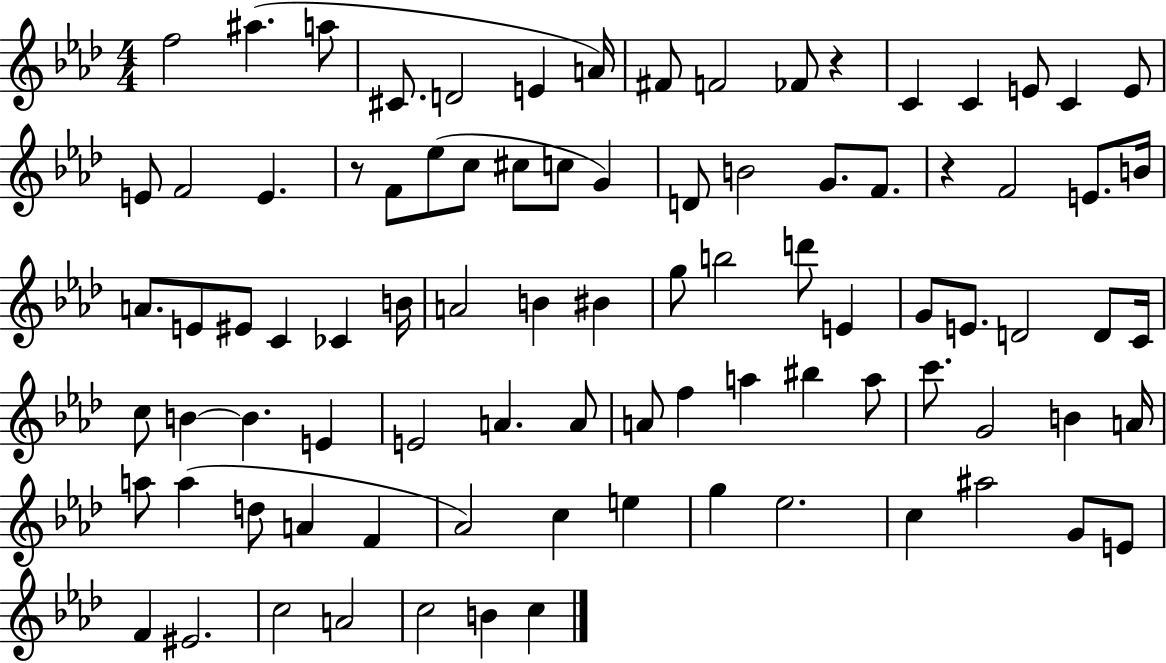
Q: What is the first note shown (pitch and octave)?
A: F5